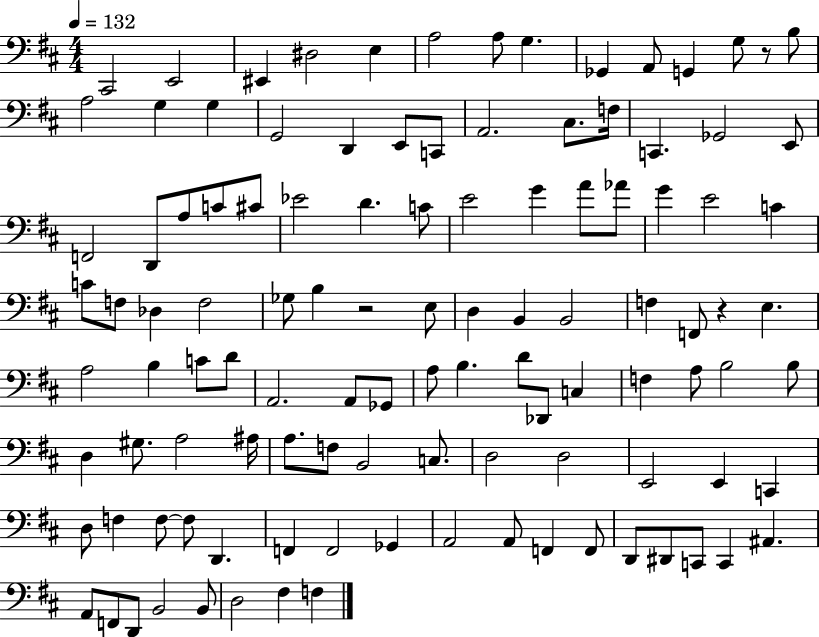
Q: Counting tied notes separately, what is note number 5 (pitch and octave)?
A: E3